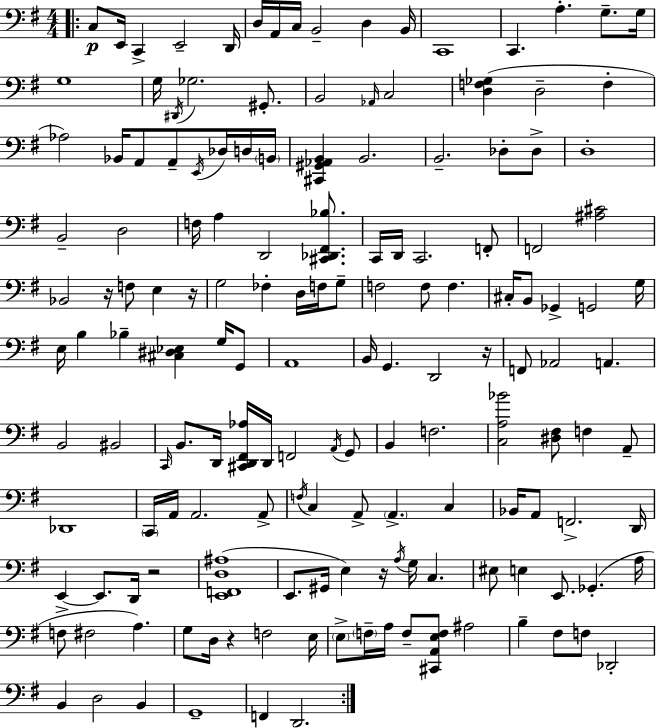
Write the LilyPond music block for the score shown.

{
  \clef bass
  \numericTimeSignature
  \time 4/4
  \key e \minor
  \repeat volta 2 { \bar ".|:" c8\p e,16 c,4-> e,2-- d,16 | d16 a,16 c16 b,2-- d4 b,16 | c,1 | c,4. a4.-. g8.-- g16 | \break g1 | g16 \acciaccatura { dis,16 } ges2. gis,8.-. | b,2 \grace { aes,16 } c2 | <d f ges>4( d2-- f4-. | \break aes2) bes,16 a,8 a,8-- \acciaccatura { e,16 } des16 d16 \parenthesize b,16 | <cis, gis, aes, b,>4 b,2. | b,2.-- des8-. des8-> | d1-. | \break b,2-- d2 | f16 a4 d,2 <cis, des, fis, bes>8. | c,16 d,16 c,2. f,8-. | f,2 <ais cis'>2 | \break bes,2 r16 f8 e4 r16 | g2 fes4-. d16 f16 g8-- | f2 f8 f4. | cis16-. b,8 ges,4-> g,2 g16 | \break e16 b4 bes4-- <cis dis ees>4 g16 g,8 | a,1 | b,16 g,4. d,2 r16 | f,8 aes,2 a,4. | \break b,2 bis,2 | \grace { c,16 } b,8. d,16 <cis, d, fis, aes>16 d,16 f,2 \acciaccatura { a,16 } g,8 | b,4 f2. | <c a bes'>2 <dis fis>8 f4 a,8-- | \break des,1 | \parenthesize c,16 a,16 a,2. a,8-> | \acciaccatura { f16 } c4 a,8-> \parenthesize a,4.-> c4 | bes,16 a,8 f,2.-> d,16 | \break e,4~ e,8. d,16 r2 | <e, f, d ais>1( | e,8. gis,16 e4) r16 \acciaccatura { a16 } g16 c4. | eis8 e4 e,8. ges,4.-.( a16 | \break f8-> fis2 a4.) | g8 d16 r4 f2 e16 | \parenthesize e8-> \parenthesize f16-- a16 f8-- <cis, a, e f>8 ais2 | b4-- fis8 f8 des,2-. | \break b,4 d2 b,4 | g,1-- | f,4 d,2. | }
}